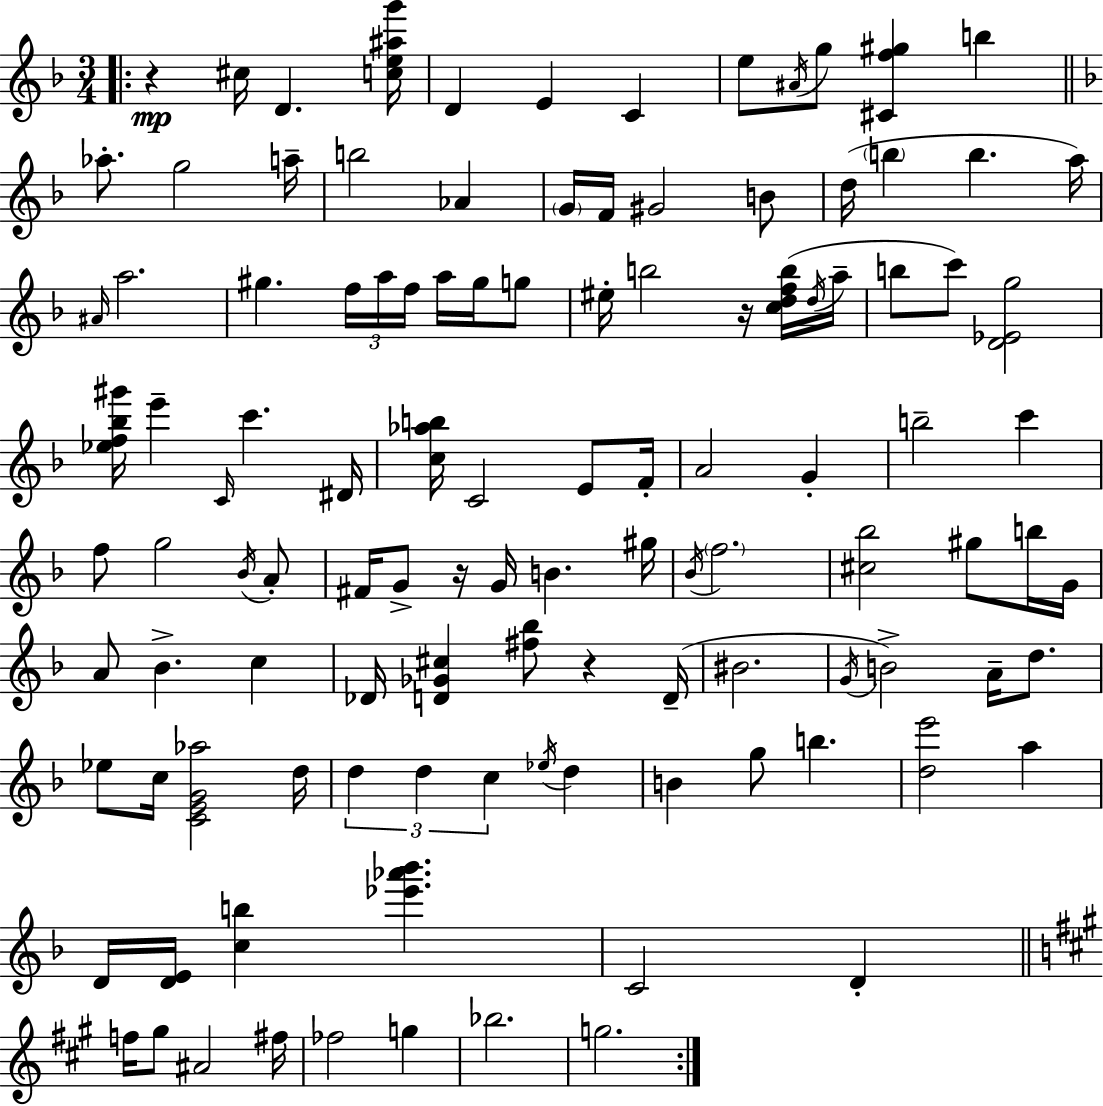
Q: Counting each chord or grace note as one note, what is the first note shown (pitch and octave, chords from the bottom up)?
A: C#5